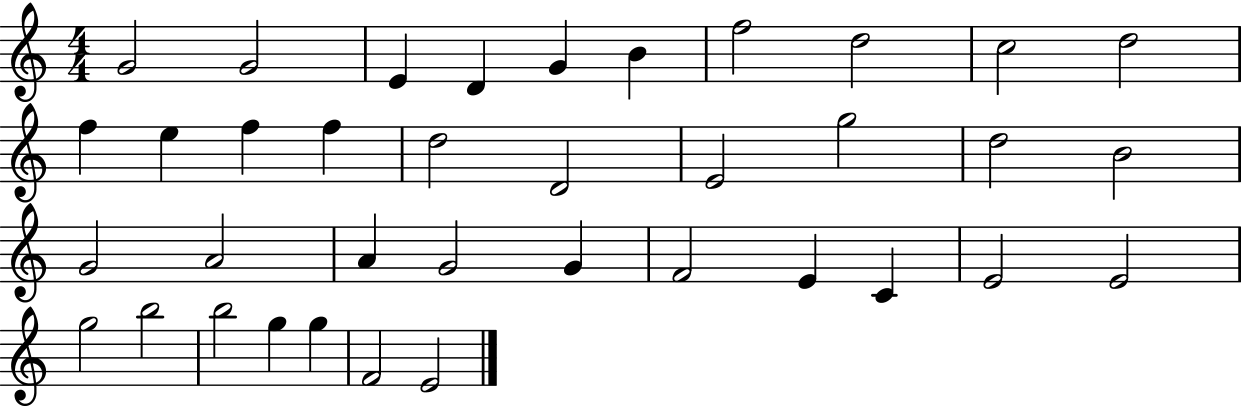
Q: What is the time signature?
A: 4/4